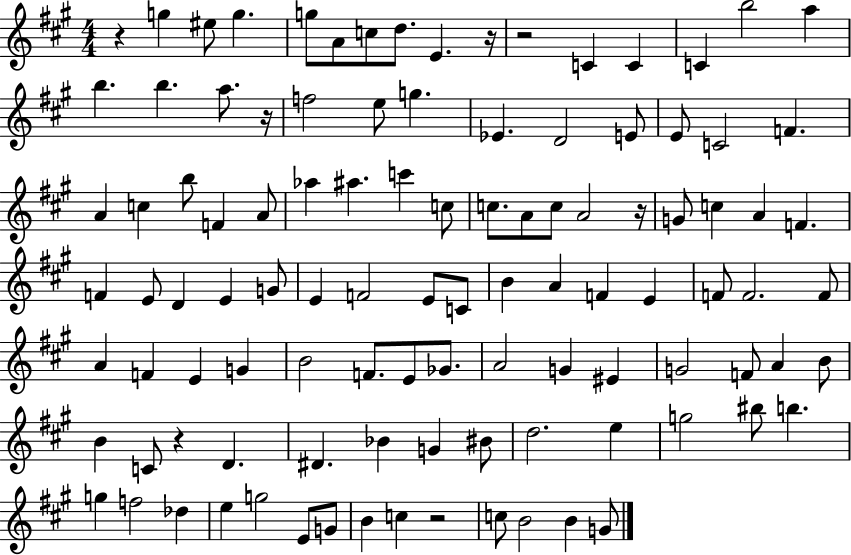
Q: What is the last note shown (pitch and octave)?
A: G4